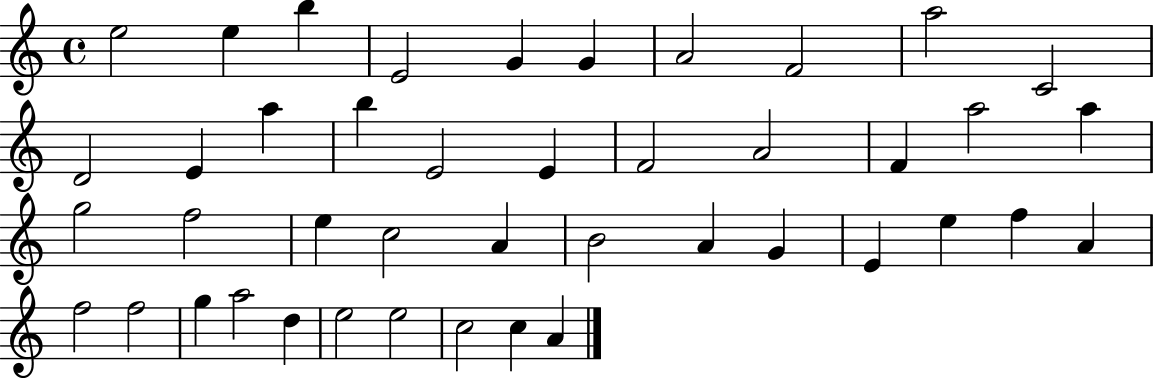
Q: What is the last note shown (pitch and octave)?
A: A4